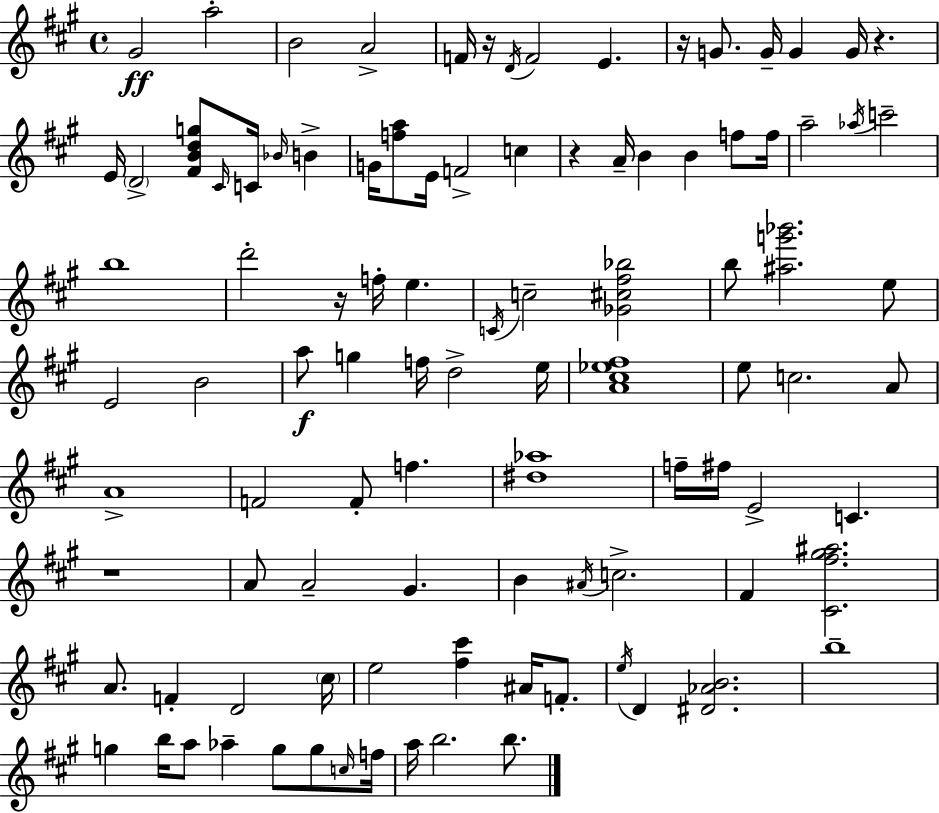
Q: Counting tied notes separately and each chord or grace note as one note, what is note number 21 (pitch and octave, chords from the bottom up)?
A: [F5,A5]